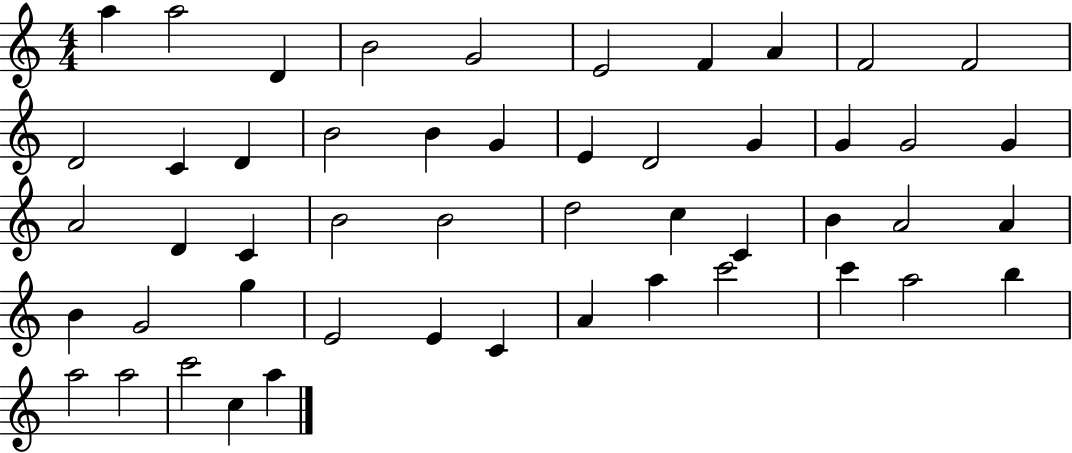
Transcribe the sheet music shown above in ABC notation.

X:1
T:
M:4/4
L:1/8
K:C
a2 a4 D2 | B4 G4 | E4 F2 A2 | F4 F4 |
D4 C2 D2 | B4 B2 G2 | E2 D4 G2 | G2 G4 G2 |
A4 D2 C2 | B4 B4 | d4 c2 C2 | B2 A4 A2 |
B2 G4 g2 | E4 E2 C2 | A2 a2 c'4 | c'2 a4 b2 |
a4 a4 | c'4 c2 a2 |]